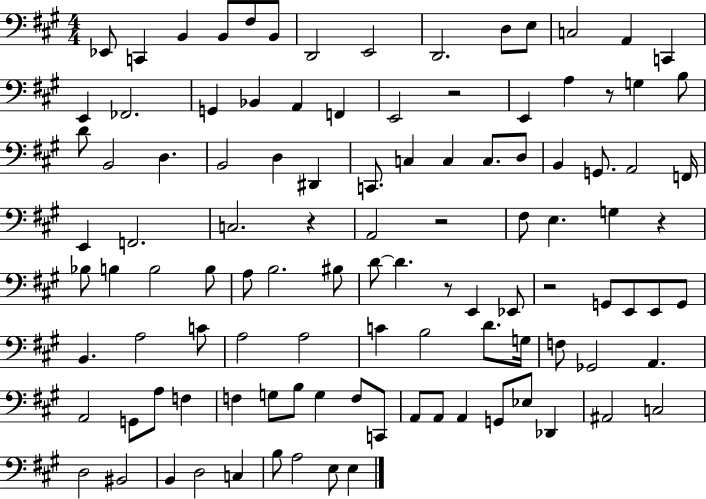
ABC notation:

X:1
T:
M:4/4
L:1/8
K:A clef=bass
_E,, =C,,2 B,,2 B,, F, B,, | D,,4 E,,4 | D,,6 D, E, | =C,4 A,,2 =C,,2 |
E,,2 _F,,6 | =G,,2 _B,,2 A,,2 =F,,2 | E,,4 z4 | E,,2 A,2 z =G,2 B, |
D B,,4 D,3 | B,,4 D,2 ^D,,2 | =C,,3/2 =C,2 =C,2 =C,3/2 D, | B,,2 =G,,3/2 A,,4 =F,,/2 |
E,,2 =F,,6 | =C,6 z2 | A,,4 z4 | F, E,3 =G,2 z2 |
_B, =B,2 =B,4 =B, | A, B,6 ^B, | D- D3 z E,,2 _E,, | z4 =G,, E,, E,, =G,, |
B,,3 A,4 =C | A,4 A,4 | =C2 B,4 D3/2 =G,/2 | =F, _G,,4 A,,3 |
A,,4 =G,, A, =F,2 | =F,2 =G, B, =G,2 =F, =C,, | A,, A,, A,,2 =G,, _E, _D,,2 | ^A,,4 =C,4 |
D,4 ^B,,4 | B,,2 D,4 =C,2 | B, A,4 E, E,2 |]